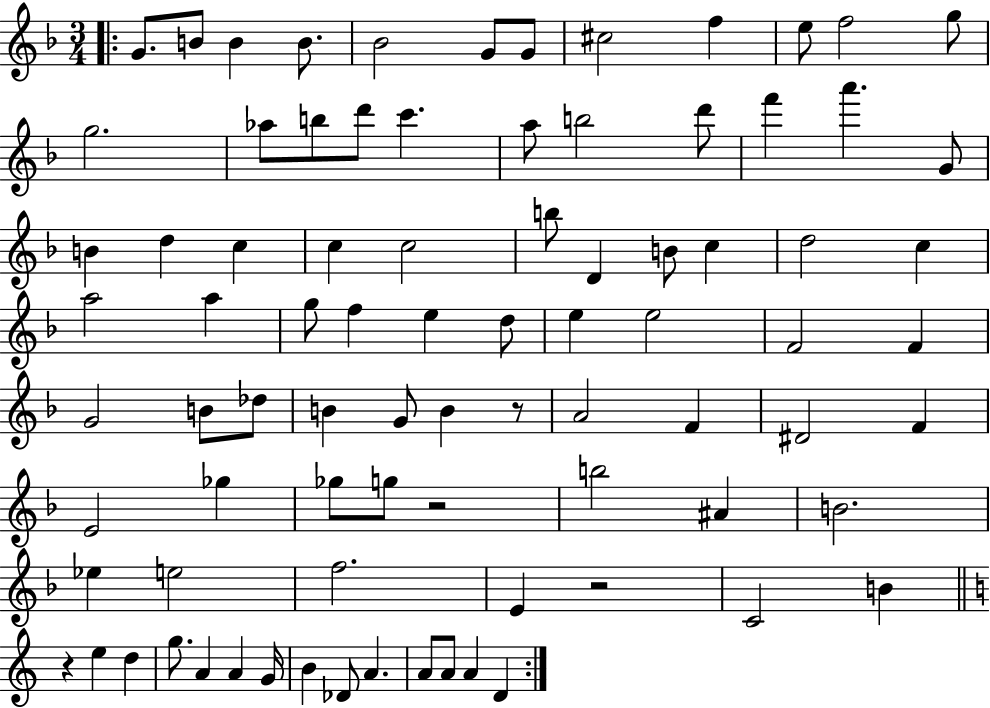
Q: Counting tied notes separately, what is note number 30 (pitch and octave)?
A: D4